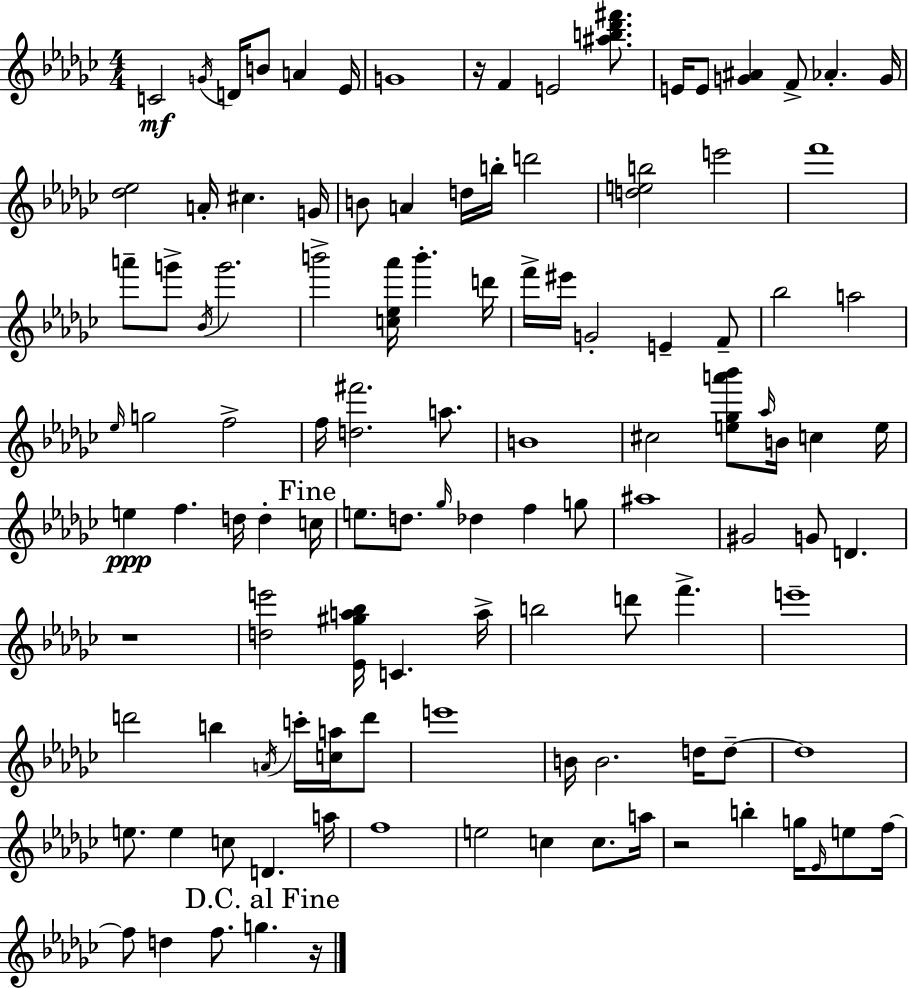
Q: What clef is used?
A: treble